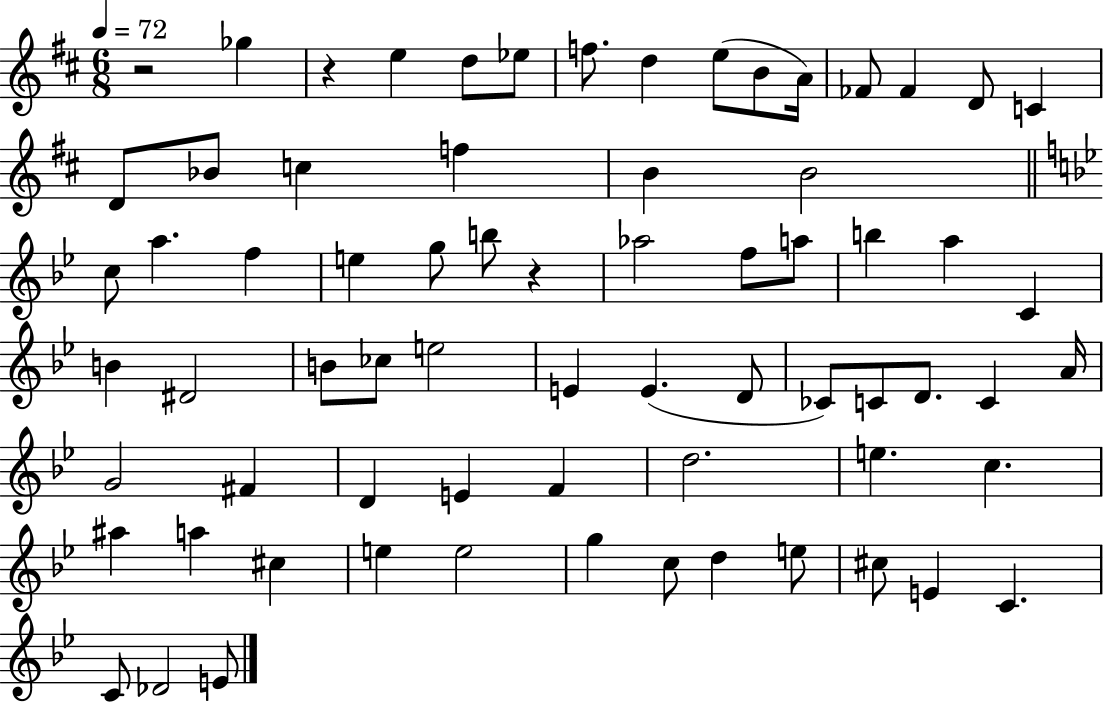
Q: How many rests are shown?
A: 3